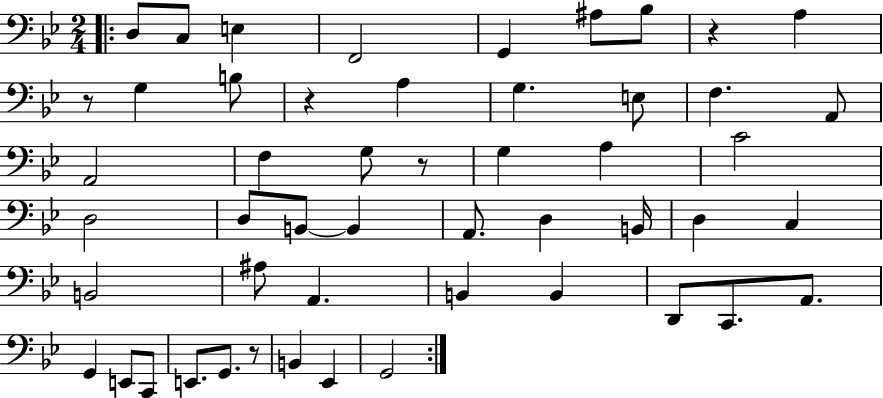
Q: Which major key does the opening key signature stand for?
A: Bb major